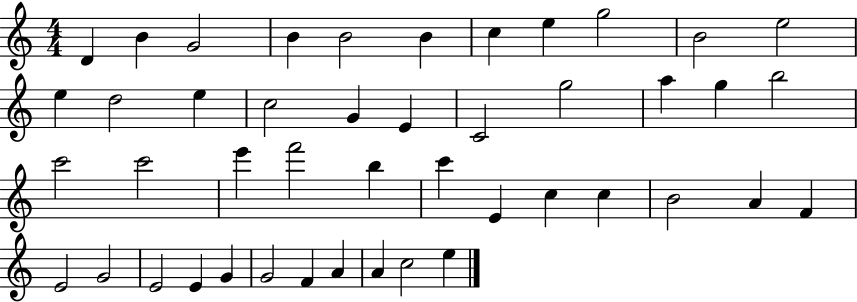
D4/q B4/q G4/h B4/q B4/h B4/q C5/q E5/q G5/h B4/h E5/h E5/q D5/h E5/q C5/h G4/q E4/q C4/h G5/h A5/q G5/q B5/h C6/h C6/h E6/q F6/h B5/q C6/q E4/q C5/q C5/q B4/h A4/q F4/q E4/h G4/h E4/h E4/q G4/q G4/h F4/q A4/q A4/q C5/h E5/q